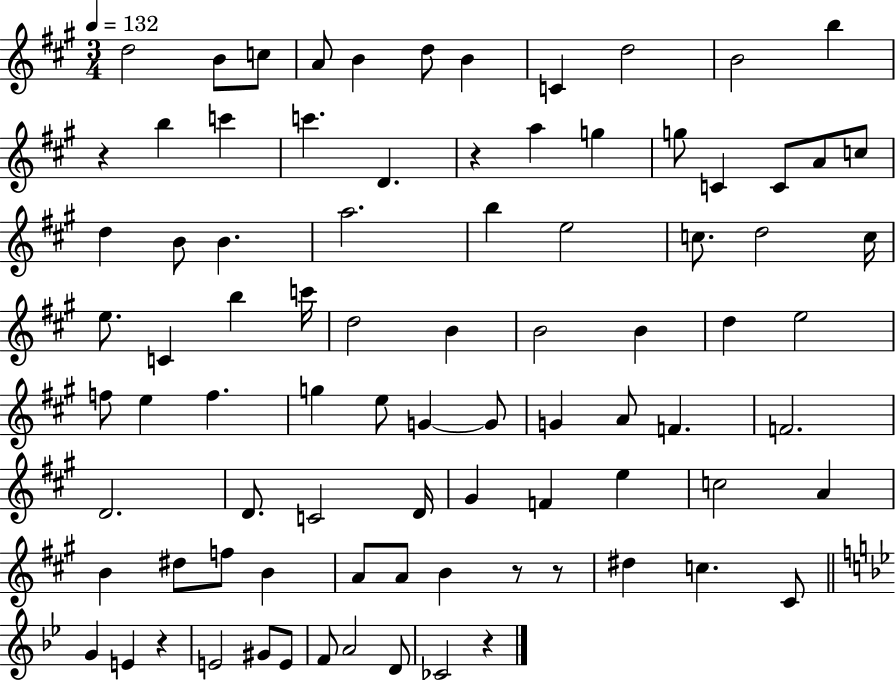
X:1
T:
M:3/4
L:1/8
Q:1/4=132
K:A
d4 B =c | A B2 d B2 | =C2 d4 | B4 b2 |
z2 b2 =c'2 | =c'3 D3 | z2 a2 =g2 | =g =C2 =C A =c |
d2 B B3 | a6 | b2 e4 | =c3/2 d4 =c/2 |
e3/2 =C2 b2 =c'/2 | d4 B2 | B4 B2 | d2 e4 |
=f e2 =f3 | =g2 e =G2- =G | =G2 A =F3 | =F6 |
D6 | D3/2 =C4 D/2 | G2 =F2 e2 | =c4 A2 |
B2 ^d =f B2 | A A B2 z z | ^d2 =c3 ^C ||
K:Bb
G2 =E2 z2 | =E4 ^G =E | F A4 D | _C4 z2 |]